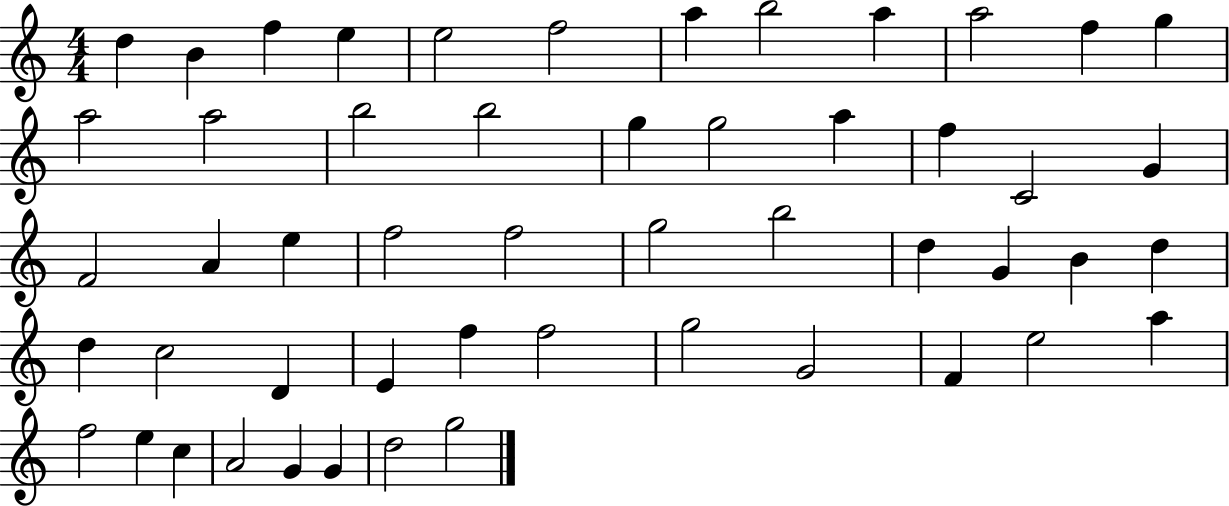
X:1
T:
M:4/4
L:1/8
K:C
d2 B2 f2 e2 | e4 f4 | a2 b4 a2 | a4 f2 g2 |
a4 a4 | b4 b4 | g2 g4 a2 | f2 C4 G2 |
F4 A2 e2 | f4 f4 | g4 b4 | d2 G2 B2 d2 |
d2 c4 D2 | E2 f2 f4 | g4 G4 | F2 e4 a2 |
f4 e2 c2 | A4 G2 G2 | d4 g4 |]